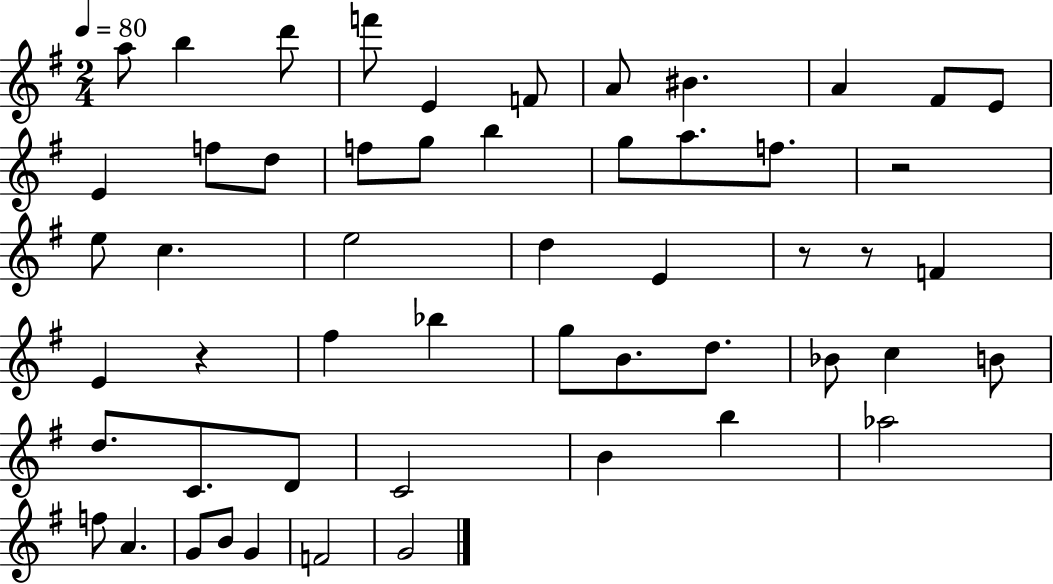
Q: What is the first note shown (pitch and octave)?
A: A5